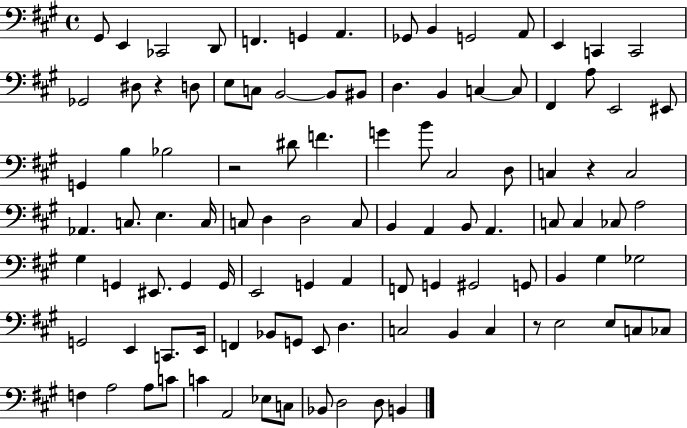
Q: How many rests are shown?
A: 4